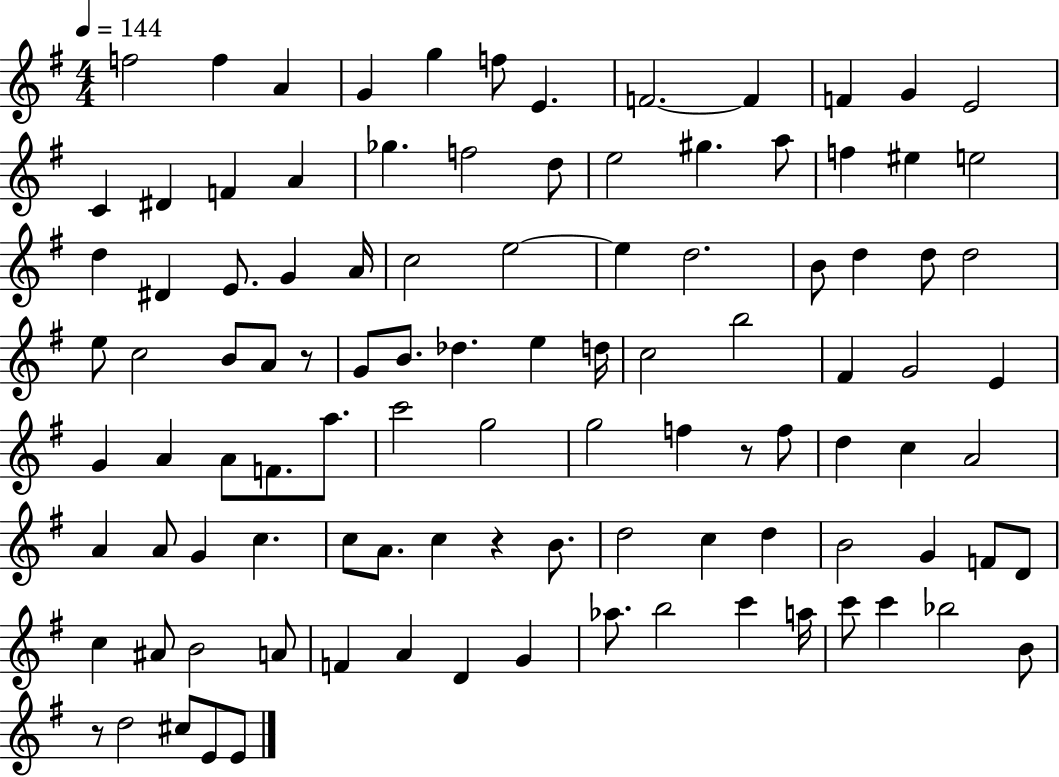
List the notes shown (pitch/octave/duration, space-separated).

F5/h F5/q A4/q G4/q G5/q F5/e E4/q. F4/h. F4/q F4/q G4/q E4/h C4/q D#4/q F4/q A4/q Gb5/q. F5/h D5/e E5/h G#5/q. A5/e F5/q E#5/q E5/h D5/q D#4/q E4/e. G4/q A4/s C5/h E5/h E5/q D5/h. B4/e D5/q D5/e D5/h E5/e C5/h B4/e A4/e R/e G4/e B4/e. Db5/q. E5/q D5/s C5/h B5/h F#4/q G4/h E4/q G4/q A4/q A4/e F4/e. A5/e. C6/h G5/h G5/h F5/q R/e F5/e D5/q C5/q A4/h A4/q A4/e G4/q C5/q. C5/e A4/e. C5/q R/q B4/e. D5/h C5/q D5/q B4/h G4/q F4/e D4/e C5/q A#4/e B4/h A4/e F4/q A4/q D4/q G4/q Ab5/e. B5/h C6/q A5/s C6/e C6/q Bb5/h B4/e R/e D5/h C#5/e E4/e E4/e